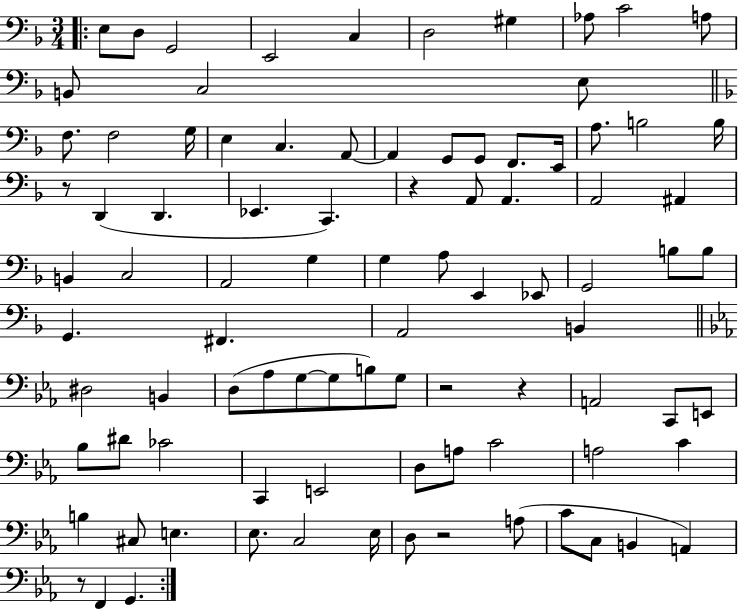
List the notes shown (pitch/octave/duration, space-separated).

E3/e D3/e G2/h E2/h C3/q D3/h G#3/q Ab3/e C4/h A3/e B2/e C3/h E3/e F3/e. F3/h G3/s E3/q C3/q. A2/e A2/q G2/e G2/e F2/e. E2/s A3/e. B3/h B3/s R/e D2/q D2/q. Eb2/q. C2/q. R/q A2/e A2/q. A2/h A#2/q B2/q C3/h A2/h G3/q G3/q A3/e E2/q Eb2/e G2/h B3/e B3/e G2/q. F#2/q. A2/h B2/q D#3/h B2/q D3/e Ab3/e G3/e G3/e B3/e G3/e R/h R/q A2/h C2/e E2/e Bb3/e D#4/e Cb4/h C2/q E2/h D3/e A3/e C4/h A3/h C4/q B3/q C#3/e E3/q. Eb3/e. C3/h Eb3/s D3/e R/h A3/e C4/e C3/e B2/q A2/q R/e F2/q G2/q.